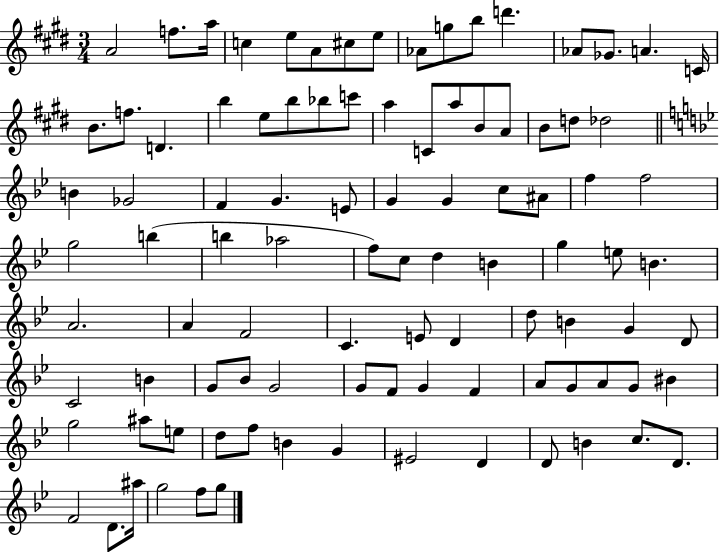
{
  \clef treble
  \numericTimeSignature
  \time 3/4
  \key e \major
  a'2 f''8. a''16 | c''4 e''8 a'8 cis''8 e''8 | aes'8 g''8 b''8 d'''4. | aes'8 ges'8. a'4. c'16 | \break b'8. f''8. d'4. | b''4 e''8 b''8 bes''8 c'''8 | a''4 c'8 a''8 b'8 a'8 | b'8 d''8 des''2 | \break \bar "||" \break \key bes \major b'4 ges'2 | f'4 g'4. e'8 | g'4 g'4 c''8 ais'8 | f''4 f''2 | \break g''2 b''4( | b''4 aes''2 | f''8) c''8 d''4 b'4 | g''4 e''8 b'4. | \break a'2. | a'4 f'2 | c'4. e'8 d'4 | d''8 b'4 g'4 d'8 | \break c'2 b'4 | g'8 bes'8 g'2 | g'8 f'8 g'4 f'4 | a'8 g'8 a'8 g'8 bis'4 | \break g''2 ais''8 e''8 | d''8 f''8 b'4 g'4 | eis'2 d'4 | d'8 b'4 c''8. d'8. | \break f'2 d'8. ais''16 | g''2 f''8 g''8 | \bar "|."
}